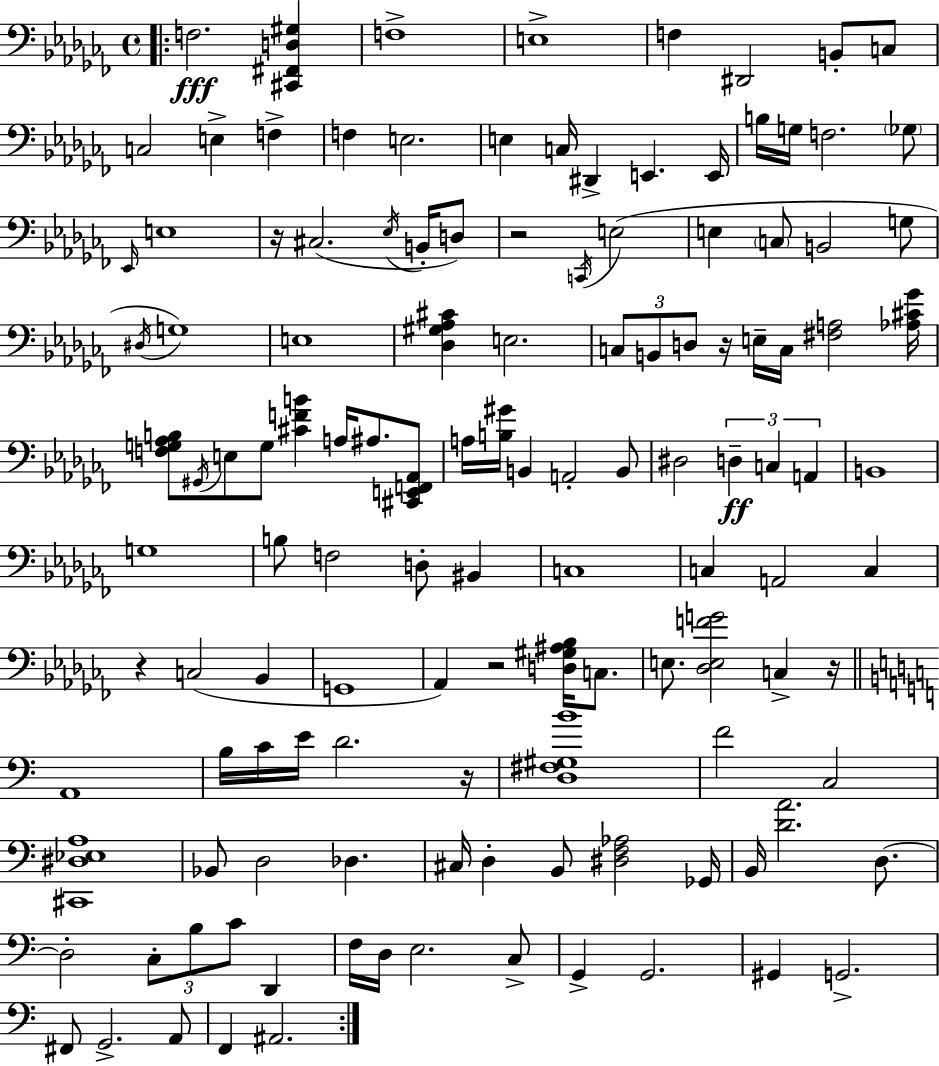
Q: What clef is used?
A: bass